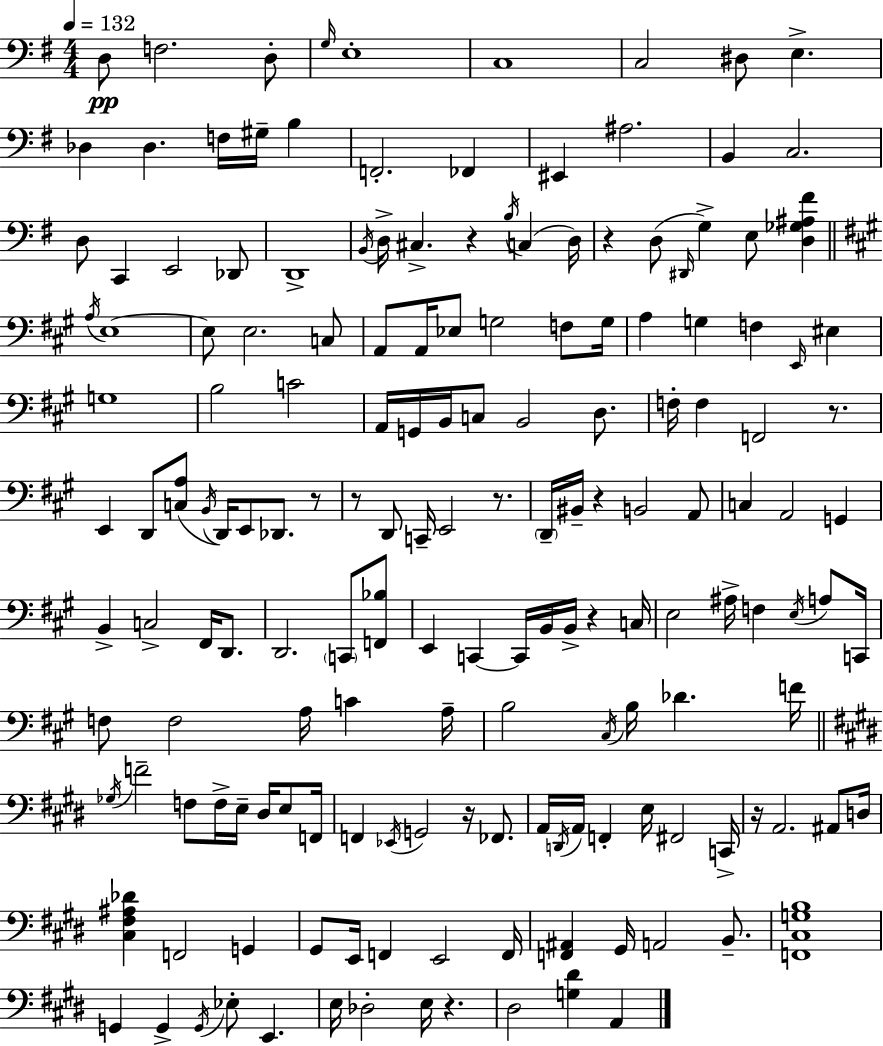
D3/e F3/h. D3/e {G3/s} E3/w C3/w C3/h D#3/e E3/q. Db3/q Db3/q. F3/s G#3/s B3/q F2/h. Fb2/q E#2/q A#3/h. B2/q C3/h. D3/e C2/q E2/h Db2/e D2/w {B2/s} D3/s C#3/q. R/q {B3/s} C3/q D3/s R/q D3/e {D#2/s} G3/q E3/e [D3,Gb3,A#3,F#4]/q {A3/s} E3/w E3/e E3/h. C3/e A2/e A2/s Eb3/e G3/h F3/e G3/s A3/q G3/q F3/q {E2/s} E#3/q G3/w B3/h C4/h A2/s G2/s B2/s C3/e B2/h D3/e. F3/s F3/q F2/h R/e. E2/q D2/e [C3,A3]/e {B2/s} D2/s E2/e Db2/e. R/e R/e D2/e C2/s E2/h R/e. D2/s B#2/s R/q B2/h A2/e C3/q A2/h G2/q B2/q C3/h F#2/s D2/e. D2/h. C2/e [F2,Bb3]/e E2/q C2/q C2/s B2/s B2/s R/q C3/s E3/h A#3/s F3/q {E3/s} A3/e C2/s F3/e F3/h A3/s C4/q A3/s B3/h {C#3/s} B3/s Db4/q. F4/s {Gb3/s} F4/h F3/e F3/s E3/s D#3/s E3/e F2/s F2/q {Eb2/s} G2/h R/s Fb2/e. A2/s {D2/s} A2/s F2/q E3/s F#2/h C2/s R/s A2/h. A#2/e D3/s [C#3,F#3,A#3,Db4]/q F2/h G2/q G#2/e E2/s F2/q E2/h F2/s [F2,A#2]/q G#2/s A2/h B2/e. [F2,C#3,G3,B3]/w G2/q G2/q {G2/s} Eb3/e E2/q. E3/s Db3/h E3/s R/q. D#3/h [G3,D#4]/q A2/q